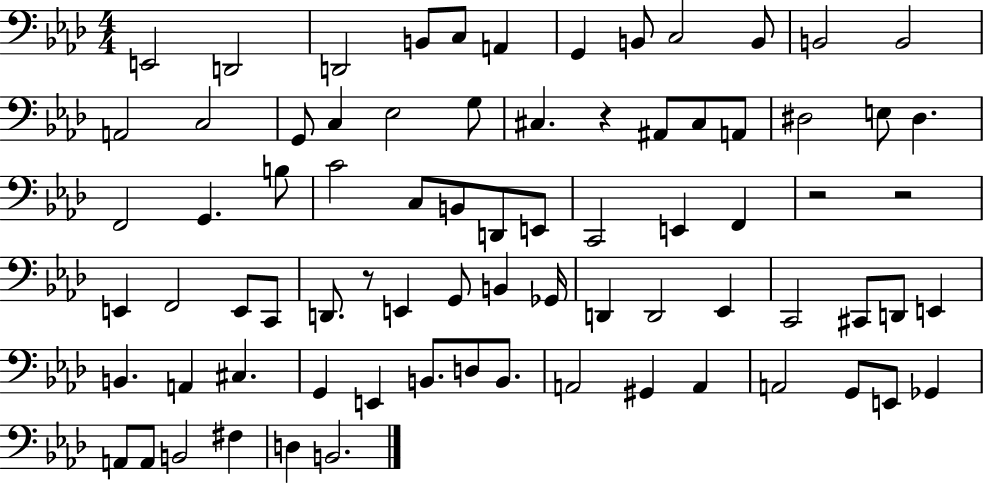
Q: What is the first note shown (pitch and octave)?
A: E2